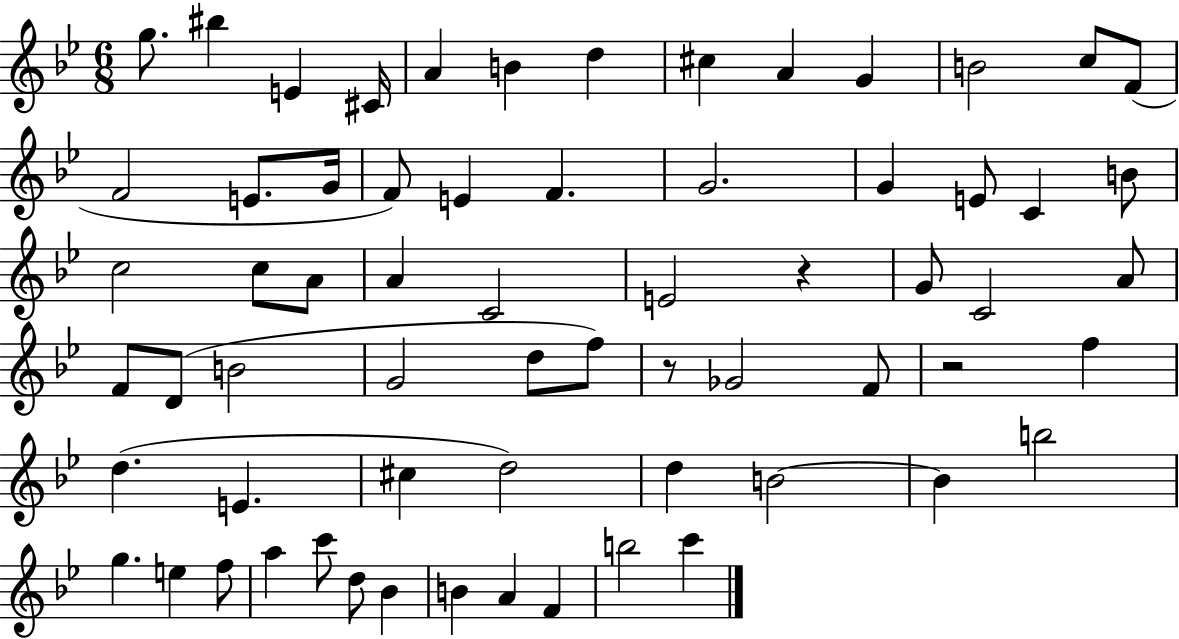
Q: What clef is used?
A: treble